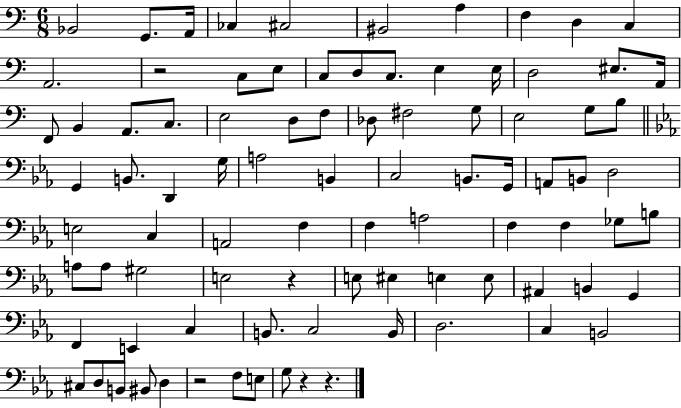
Bb2/h G2/e. A2/s Cb3/q C#3/h B#2/h A3/q F3/q D3/q C3/q A2/h. R/h C3/e E3/e C3/e D3/e C3/e. E3/q E3/s D3/h E#3/e. A2/s F2/e B2/q A2/e. C3/e. E3/h D3/e F3/e Db3/e F#3/h G3/e E3/h G3/e B3/e G2/q B2/e. D2/q G3/s A3/h B2/q C3/h B2/e. G2/s A2/e B2/e D3/h E3/h C3/q A2/h F3/q F3/q A3/h F3/q F3/q Gb3/e B3/e A3/e A3/e G#3/h E3/h R/q E3/e E#3/q E3/q E3/e A#2/q B2/q G2/q F2/q E2/q C3/q B2/e. C3/h B2/s D3/h. C3/q B2/h C#3/e D3/e B2/e B#2/e D3/q R/h F3/e E3/e G3/e R/q R/q.